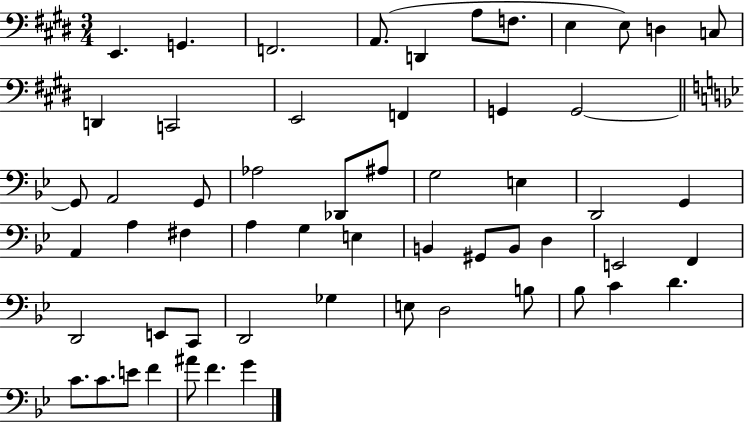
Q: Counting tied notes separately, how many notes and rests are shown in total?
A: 57